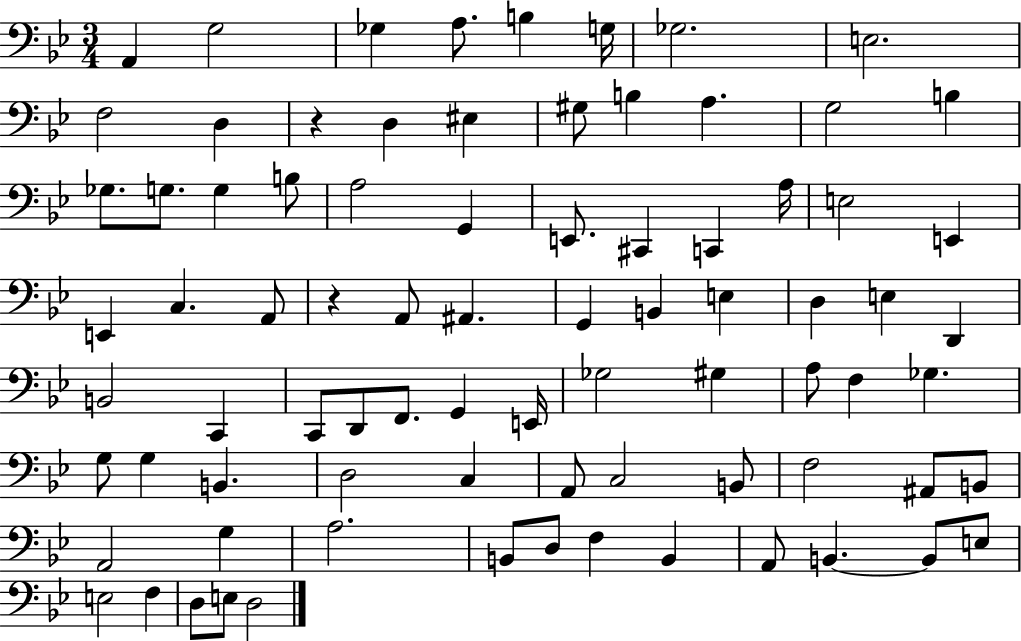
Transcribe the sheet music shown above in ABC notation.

X:1
T:
M:3/4
L:1/8
K:Bb clef=bass
A,,2 G,4 | _G,2 A,3/2 =B,2 =G,/2 | _G,6 | =E,6 |
F,4 D,2 | z2 D,2 ^E,2 | ^G, =B,2 A,3 | G,4 =B,2 |
_G,3/2 =G,3/2 =G,2 =B, | A,4 G,,2 | =E,,3/2 ^C,,2 =C,,2 A,/2 | =E,4 =E,,2 |
=E,,2 C,3 A,, | z2 A,, ^A,,3 | G,,2 =B,,2 =E,2 | D,2 =E,2 D,,2 |
=B,,4 C,,2 | C,, D,, F,,3/2 G,,2 =E,,/2 | _G,4 ^G,2 | A, F,2 _G,3 |
G, G,2 =B,,3 | D,4 C,2 | A,, C,4 =B,, | F,4 ^A,, =B,, |
A,,4 G,2 | A,6 | =B,, D, F,2 =B,,2 | A,, =B,,3- =B,, =E, |
=E,4 F,2 | D, =E, D,4 |]